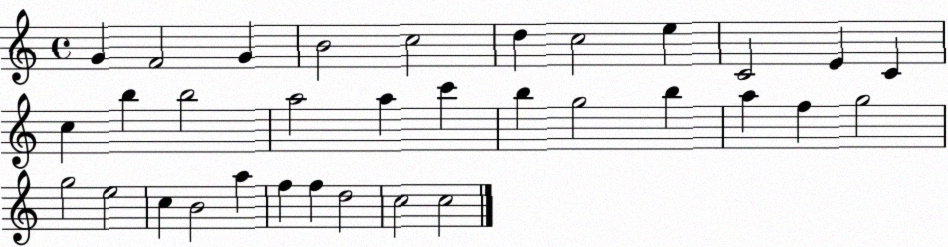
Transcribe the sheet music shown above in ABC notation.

X:1
T:
M:C
L:1/8
K:C
G2 F4 G2 | B4 c4 | d2 c4 e2 | C4 E2 C2 |
c2 b2 b4 | a4 a2 c'2 | b2 g4 b2 | a2 f2 g4 |
g4 e4 | c2 B4 a2 | f2 f2 d4 | c4 c4 |]